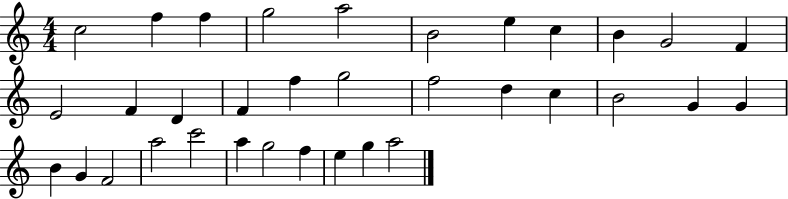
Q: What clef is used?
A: treble